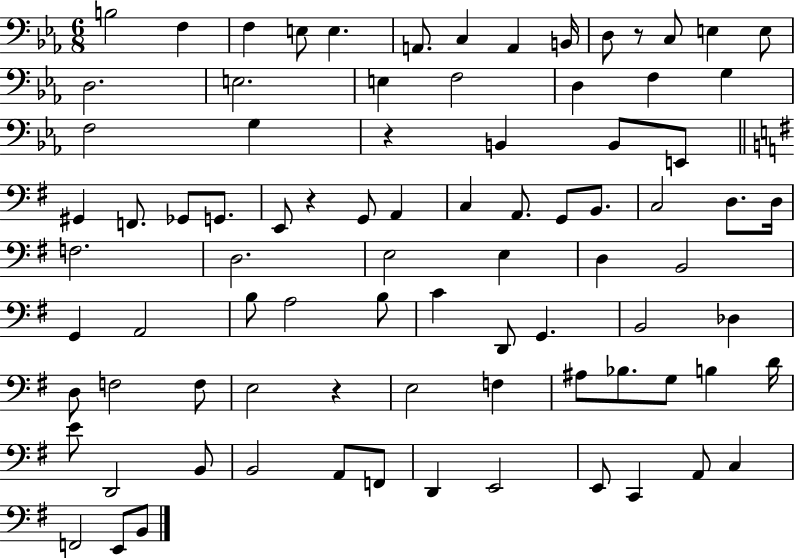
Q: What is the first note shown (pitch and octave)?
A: B3